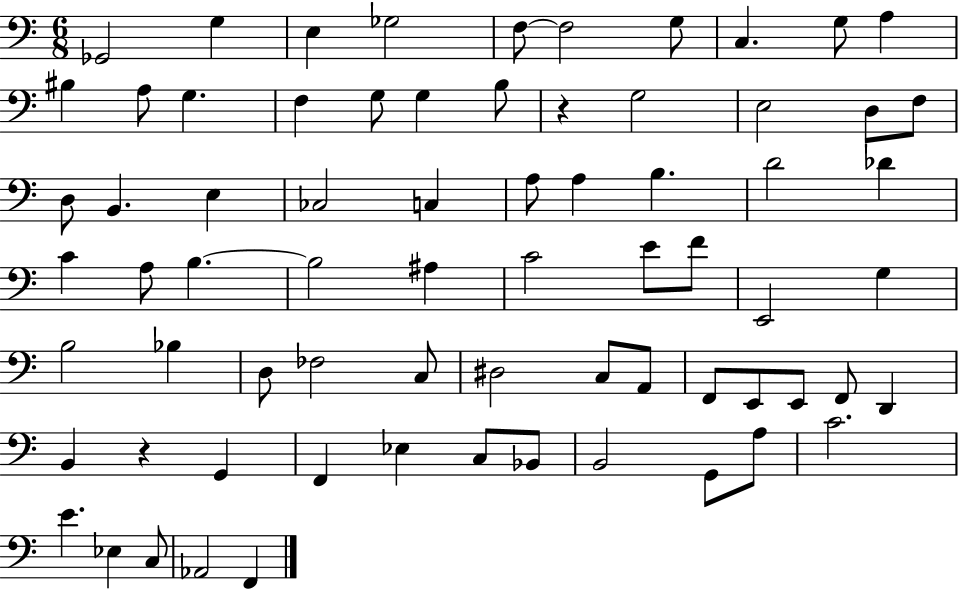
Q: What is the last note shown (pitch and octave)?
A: F2